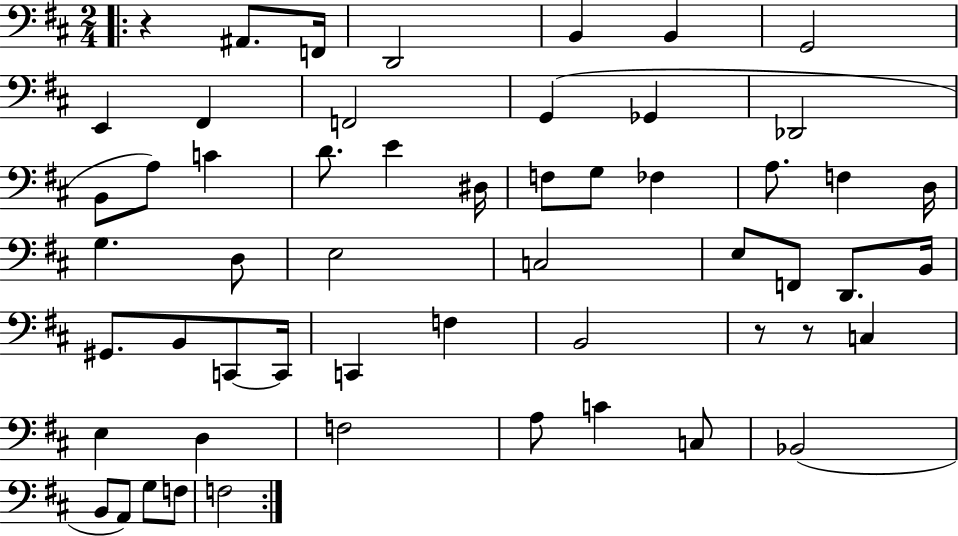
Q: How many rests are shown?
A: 3